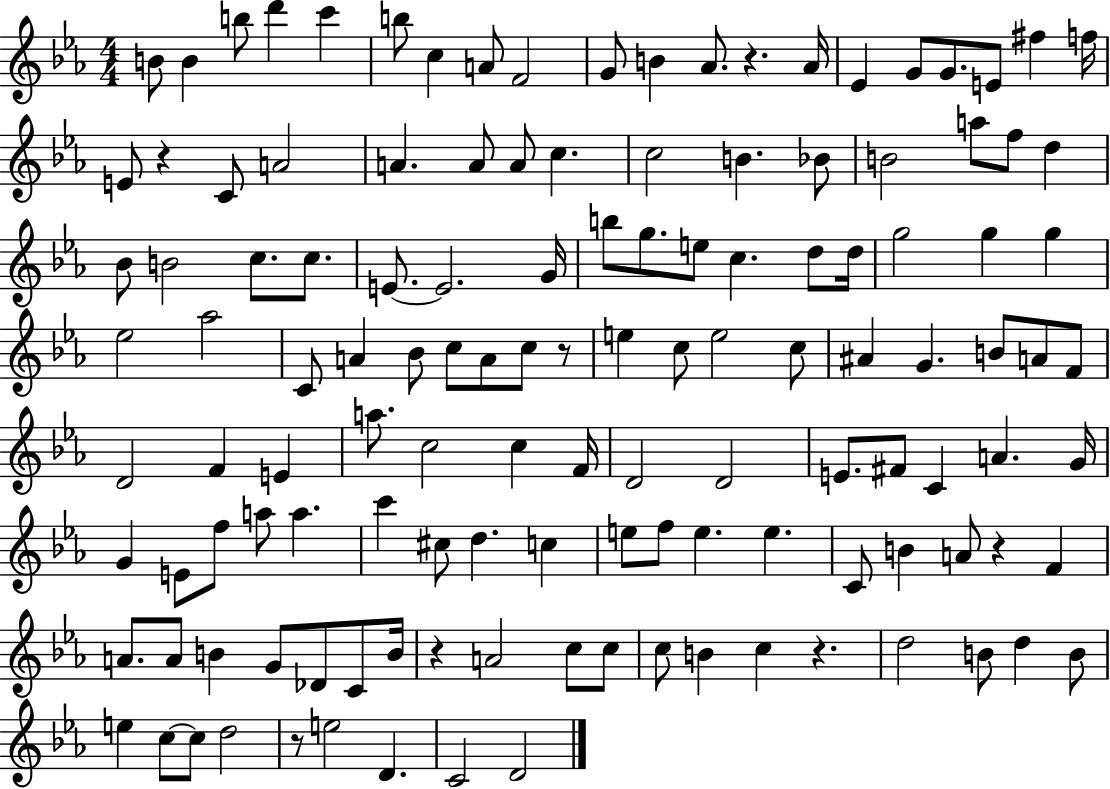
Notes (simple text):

B4/e B4/q B5/e D6/q C6/q B5/e C5/q A4/e F4/h G4/e B4/q Ab4/e. R/q. Ab4/s Eb4/q G4/e G4/e. E4/e F#5/q F5/s E4/e R/q C4/e A4/h A4/q. A4/e A4/e C5/q. C5/h B4/q. Bb4/e B4/h A5/e F5/e D5/q Bb4/e B4/h C5/e. C5/e. E4/e. E4/h. G4/s B5/e G5/e. E5/e C5/q. D5/e D5/s G5/h G5/q G5/q Eb5/h Ab5/h C4/e A4/q Bb4/e C5/e A4/e C5/e R/e E5/q C5/e E5/h C5/e A#4/q G4/q. B4/e A4/e F4/e D4/h F4/q E4/q A5/e. C5/h C5/q F4/s D4/h D4/h E4/e. F#4/e C4/q A4/q. G4/s G4/q E4/e F5/e A5/e A5/q. C6/q C#5/e D5/q. C5/q E5/e F5/e E5/q. E5/q. C4/e B4/q A4/e R/q F4/q A4/e. A4/e B4/q G4/e Db4/e C4/e B4/s R/q A4/h C5/e C5/e C5/e B4/q C5/q R/q. D5/h B4/e D5/q B4/e E5/q C5/e C5/e D5/h R/e E5/h D4/q. C4/h D4/h